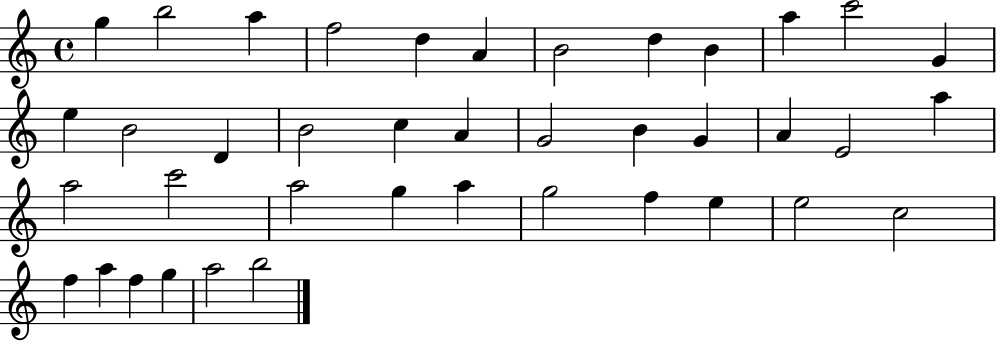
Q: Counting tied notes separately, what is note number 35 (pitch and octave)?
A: F5